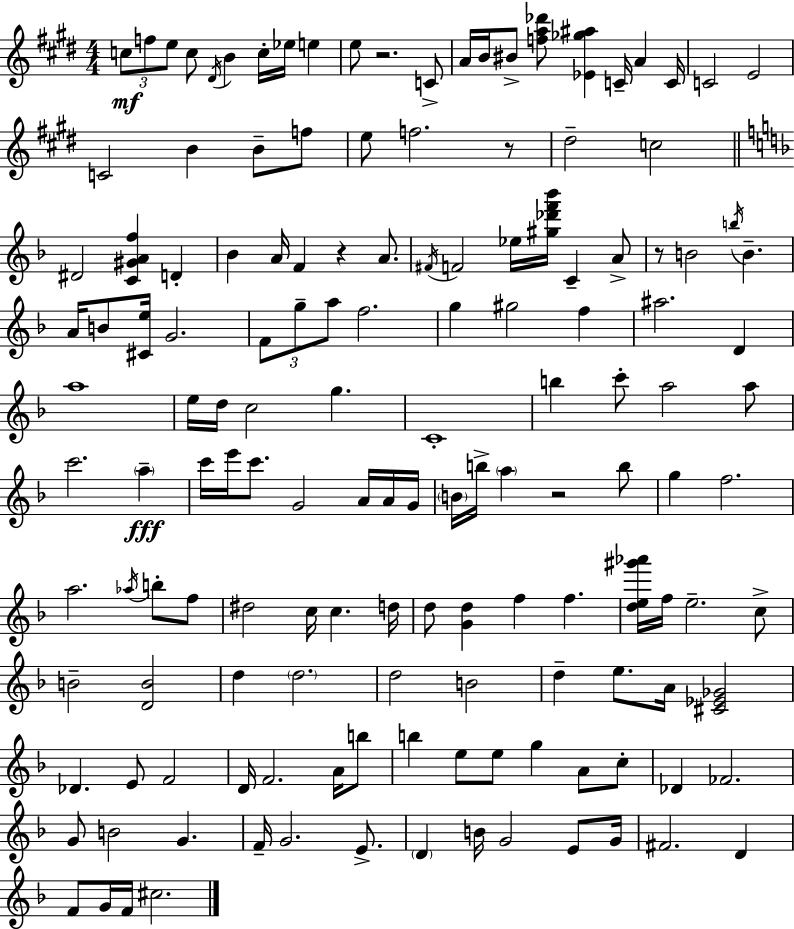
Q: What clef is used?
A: treble